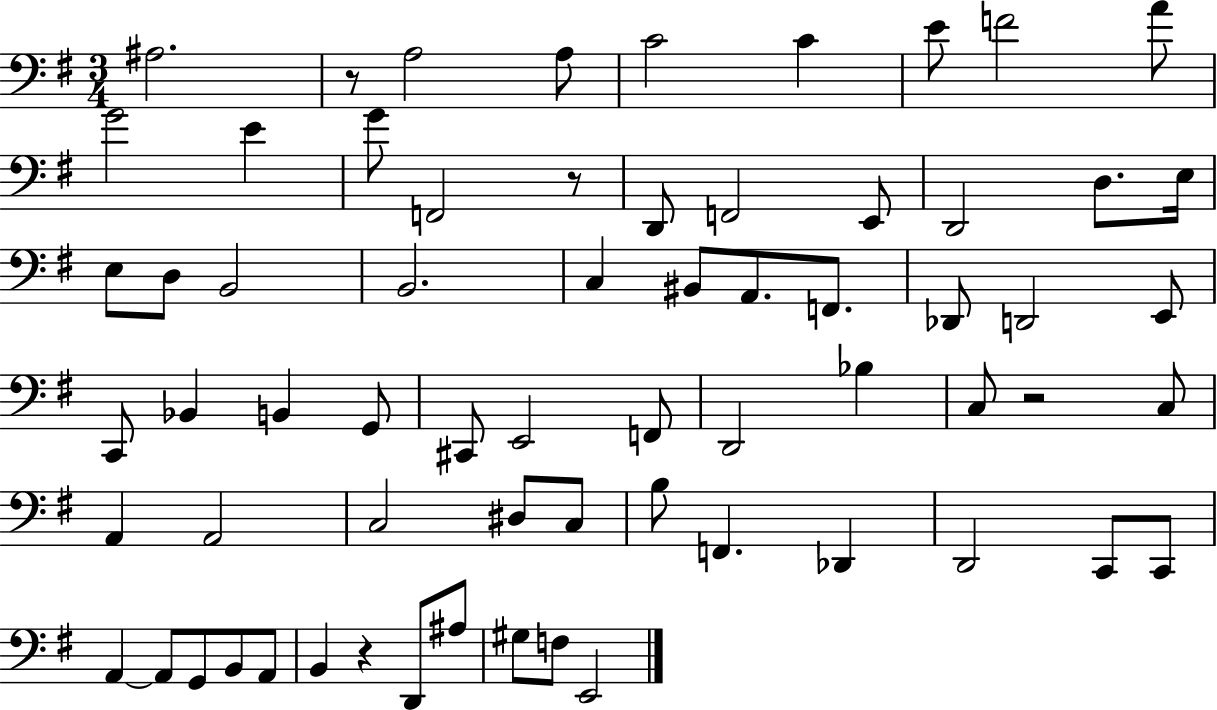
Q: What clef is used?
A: bass